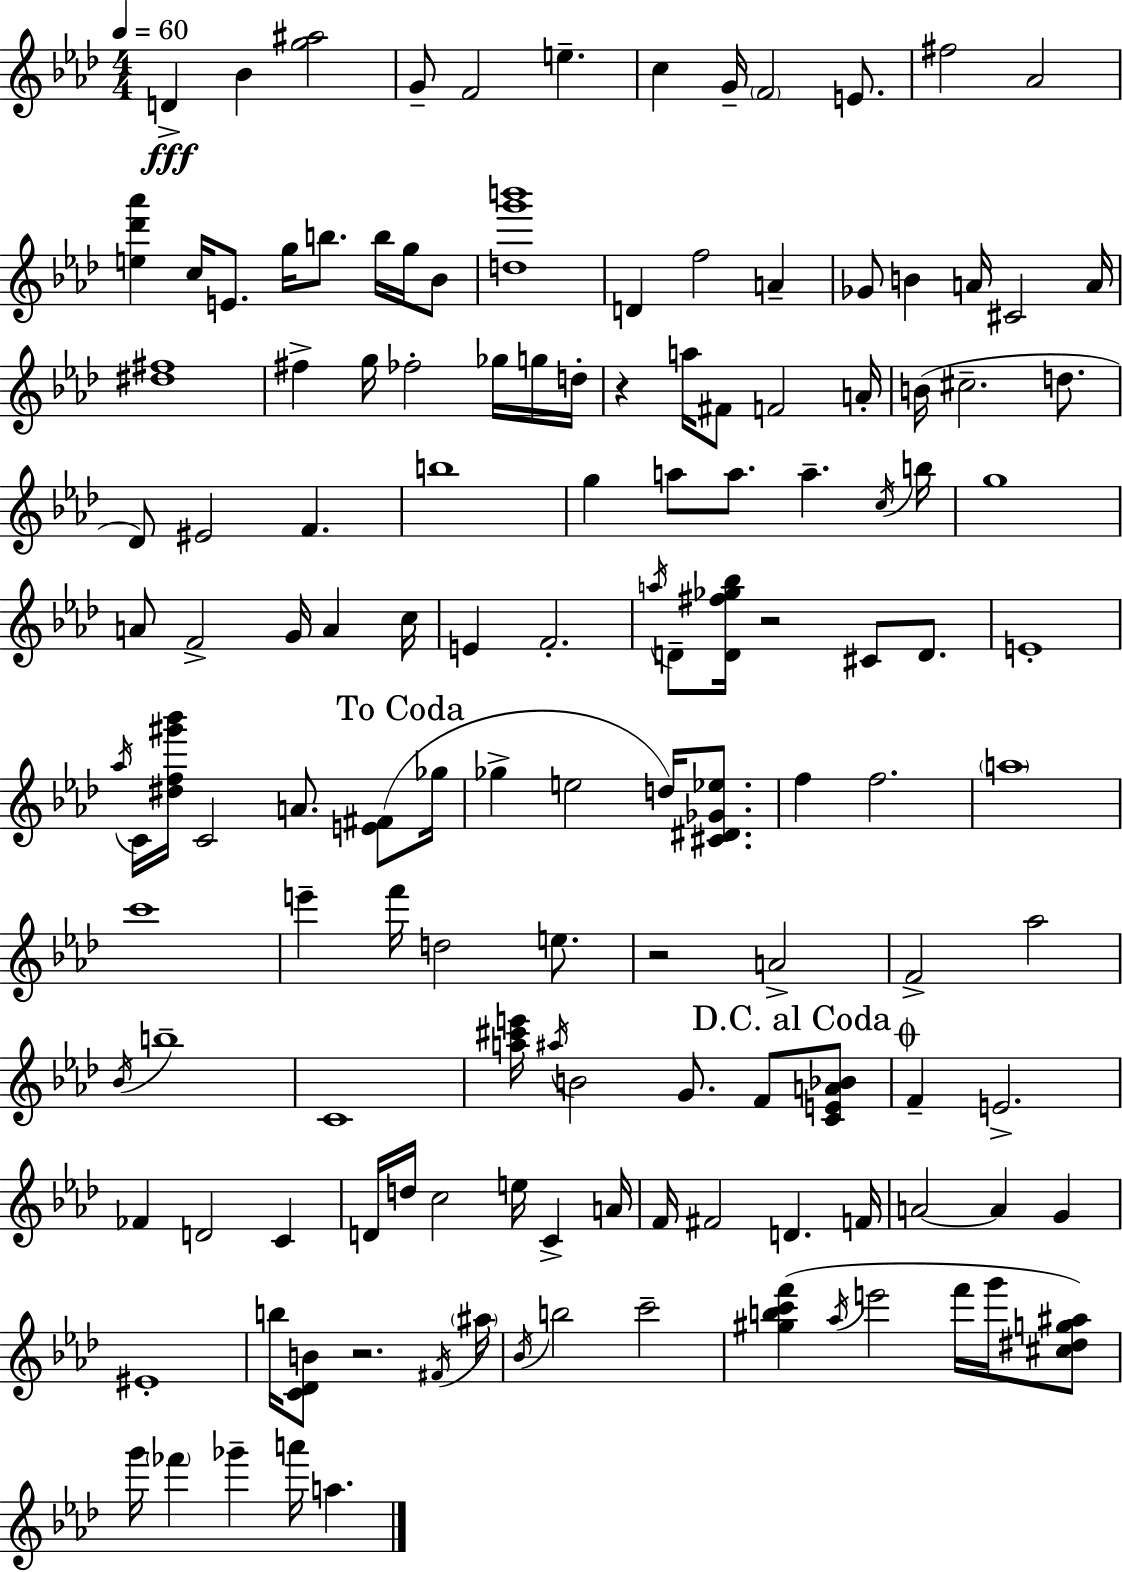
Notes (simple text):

D4/q Bb4/q [G5,A#5]/h G4/e F4/h E5/q. C5/q G4/s F4/h E4/e. F#5/h Ab4/h [E5,Db6,Ab6]/q C5/s E4/e. G5/s B5/e. B5/s G5/s Bb4/e [D5,G6,B6]/w D4/q F5/h A4/q Gb4/e B4/q A4/s C#4/h A4/s [D#5,F#5]/w F#5/q G5/s Fb5/h Gb5/s G5/s D5/s R/q A5/s F#4/e F4/h A4/s B4/s C#5/h. D5/e. Db4/e E#4/h F4/q. B5/w G5/q A5/e A5/e. A5/q. {C5/s} B5/s G5/w A4/e F4/h G4/s A4/q C5/s E4/q F4/h. {A5/s} D4/e [D4,F#5,Gb5,Bb5]/s R/h C#4/e D4/e. E4/w {Ab5/s} C4/s [D#5,F5,G#6,Bb6]/s C4/h A4/e. [E4,F#4]/e Gb5/s Gb5/q E5/h D5/s [C#4,D#4,Gb4,Eb5]/e. F5/q F5/h. A5/w C6/w E6/q F6/s D5/h E5/e. R/h A4/h F4/h Ab5/h {Bb4/s} B5/w C4/w [A5,C#6,E6]/s {A#5/s} B4/h G4/e. F4/e [C4,E4,A4,Bb4]/e F4/q E4/h. Fb4/q D4/h C4/q D4/s D5/s C5/h E5/s C4/q A4/s F4/s F#4/h D4/q. F4/s A4/h A4/q G4/q E#4/w B5/s [C4,Db4,B4]/e R/h. {F#4/s} A#5/s {Bb4/s} B5/h C6/h [G#5,B5,C6,F6]/q {Ab5/s} E6/h F6/s G6/s [C#5,D#5,G5,A#5]/e G6/s Fb6/q Gb6/q A6/s A5/q.